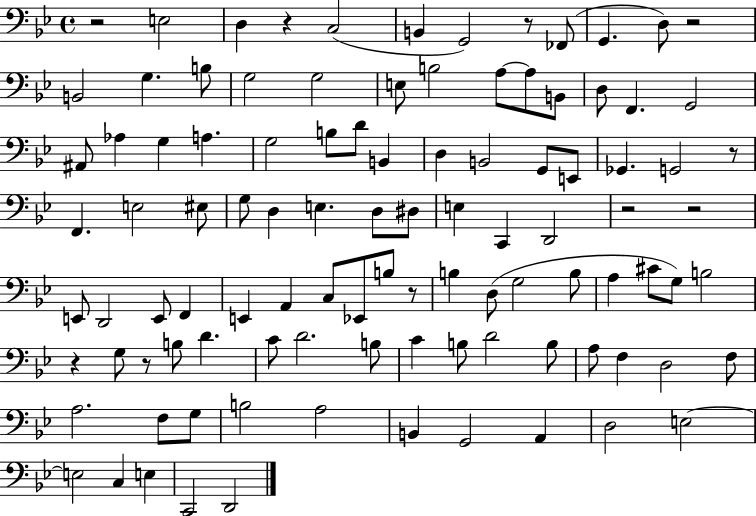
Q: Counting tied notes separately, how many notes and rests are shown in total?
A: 102